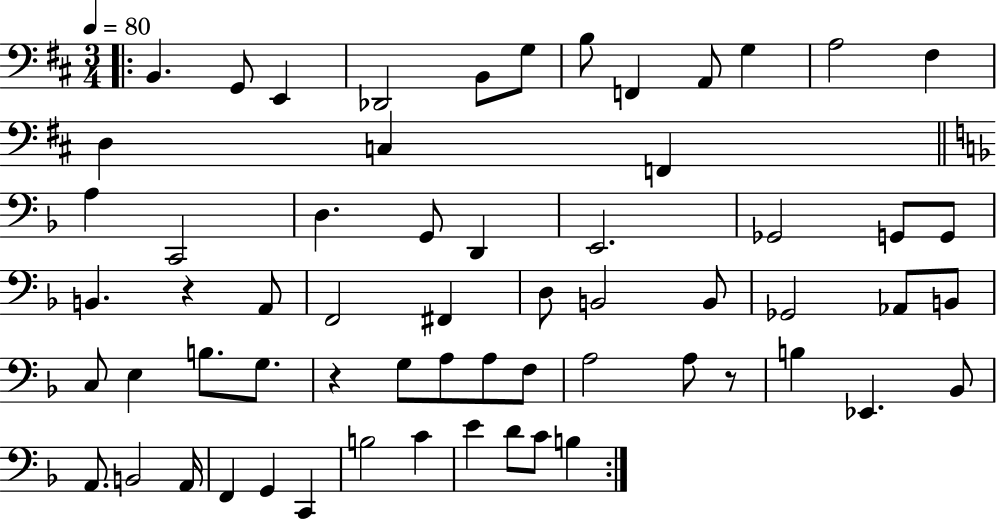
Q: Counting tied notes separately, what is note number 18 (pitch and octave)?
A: D3